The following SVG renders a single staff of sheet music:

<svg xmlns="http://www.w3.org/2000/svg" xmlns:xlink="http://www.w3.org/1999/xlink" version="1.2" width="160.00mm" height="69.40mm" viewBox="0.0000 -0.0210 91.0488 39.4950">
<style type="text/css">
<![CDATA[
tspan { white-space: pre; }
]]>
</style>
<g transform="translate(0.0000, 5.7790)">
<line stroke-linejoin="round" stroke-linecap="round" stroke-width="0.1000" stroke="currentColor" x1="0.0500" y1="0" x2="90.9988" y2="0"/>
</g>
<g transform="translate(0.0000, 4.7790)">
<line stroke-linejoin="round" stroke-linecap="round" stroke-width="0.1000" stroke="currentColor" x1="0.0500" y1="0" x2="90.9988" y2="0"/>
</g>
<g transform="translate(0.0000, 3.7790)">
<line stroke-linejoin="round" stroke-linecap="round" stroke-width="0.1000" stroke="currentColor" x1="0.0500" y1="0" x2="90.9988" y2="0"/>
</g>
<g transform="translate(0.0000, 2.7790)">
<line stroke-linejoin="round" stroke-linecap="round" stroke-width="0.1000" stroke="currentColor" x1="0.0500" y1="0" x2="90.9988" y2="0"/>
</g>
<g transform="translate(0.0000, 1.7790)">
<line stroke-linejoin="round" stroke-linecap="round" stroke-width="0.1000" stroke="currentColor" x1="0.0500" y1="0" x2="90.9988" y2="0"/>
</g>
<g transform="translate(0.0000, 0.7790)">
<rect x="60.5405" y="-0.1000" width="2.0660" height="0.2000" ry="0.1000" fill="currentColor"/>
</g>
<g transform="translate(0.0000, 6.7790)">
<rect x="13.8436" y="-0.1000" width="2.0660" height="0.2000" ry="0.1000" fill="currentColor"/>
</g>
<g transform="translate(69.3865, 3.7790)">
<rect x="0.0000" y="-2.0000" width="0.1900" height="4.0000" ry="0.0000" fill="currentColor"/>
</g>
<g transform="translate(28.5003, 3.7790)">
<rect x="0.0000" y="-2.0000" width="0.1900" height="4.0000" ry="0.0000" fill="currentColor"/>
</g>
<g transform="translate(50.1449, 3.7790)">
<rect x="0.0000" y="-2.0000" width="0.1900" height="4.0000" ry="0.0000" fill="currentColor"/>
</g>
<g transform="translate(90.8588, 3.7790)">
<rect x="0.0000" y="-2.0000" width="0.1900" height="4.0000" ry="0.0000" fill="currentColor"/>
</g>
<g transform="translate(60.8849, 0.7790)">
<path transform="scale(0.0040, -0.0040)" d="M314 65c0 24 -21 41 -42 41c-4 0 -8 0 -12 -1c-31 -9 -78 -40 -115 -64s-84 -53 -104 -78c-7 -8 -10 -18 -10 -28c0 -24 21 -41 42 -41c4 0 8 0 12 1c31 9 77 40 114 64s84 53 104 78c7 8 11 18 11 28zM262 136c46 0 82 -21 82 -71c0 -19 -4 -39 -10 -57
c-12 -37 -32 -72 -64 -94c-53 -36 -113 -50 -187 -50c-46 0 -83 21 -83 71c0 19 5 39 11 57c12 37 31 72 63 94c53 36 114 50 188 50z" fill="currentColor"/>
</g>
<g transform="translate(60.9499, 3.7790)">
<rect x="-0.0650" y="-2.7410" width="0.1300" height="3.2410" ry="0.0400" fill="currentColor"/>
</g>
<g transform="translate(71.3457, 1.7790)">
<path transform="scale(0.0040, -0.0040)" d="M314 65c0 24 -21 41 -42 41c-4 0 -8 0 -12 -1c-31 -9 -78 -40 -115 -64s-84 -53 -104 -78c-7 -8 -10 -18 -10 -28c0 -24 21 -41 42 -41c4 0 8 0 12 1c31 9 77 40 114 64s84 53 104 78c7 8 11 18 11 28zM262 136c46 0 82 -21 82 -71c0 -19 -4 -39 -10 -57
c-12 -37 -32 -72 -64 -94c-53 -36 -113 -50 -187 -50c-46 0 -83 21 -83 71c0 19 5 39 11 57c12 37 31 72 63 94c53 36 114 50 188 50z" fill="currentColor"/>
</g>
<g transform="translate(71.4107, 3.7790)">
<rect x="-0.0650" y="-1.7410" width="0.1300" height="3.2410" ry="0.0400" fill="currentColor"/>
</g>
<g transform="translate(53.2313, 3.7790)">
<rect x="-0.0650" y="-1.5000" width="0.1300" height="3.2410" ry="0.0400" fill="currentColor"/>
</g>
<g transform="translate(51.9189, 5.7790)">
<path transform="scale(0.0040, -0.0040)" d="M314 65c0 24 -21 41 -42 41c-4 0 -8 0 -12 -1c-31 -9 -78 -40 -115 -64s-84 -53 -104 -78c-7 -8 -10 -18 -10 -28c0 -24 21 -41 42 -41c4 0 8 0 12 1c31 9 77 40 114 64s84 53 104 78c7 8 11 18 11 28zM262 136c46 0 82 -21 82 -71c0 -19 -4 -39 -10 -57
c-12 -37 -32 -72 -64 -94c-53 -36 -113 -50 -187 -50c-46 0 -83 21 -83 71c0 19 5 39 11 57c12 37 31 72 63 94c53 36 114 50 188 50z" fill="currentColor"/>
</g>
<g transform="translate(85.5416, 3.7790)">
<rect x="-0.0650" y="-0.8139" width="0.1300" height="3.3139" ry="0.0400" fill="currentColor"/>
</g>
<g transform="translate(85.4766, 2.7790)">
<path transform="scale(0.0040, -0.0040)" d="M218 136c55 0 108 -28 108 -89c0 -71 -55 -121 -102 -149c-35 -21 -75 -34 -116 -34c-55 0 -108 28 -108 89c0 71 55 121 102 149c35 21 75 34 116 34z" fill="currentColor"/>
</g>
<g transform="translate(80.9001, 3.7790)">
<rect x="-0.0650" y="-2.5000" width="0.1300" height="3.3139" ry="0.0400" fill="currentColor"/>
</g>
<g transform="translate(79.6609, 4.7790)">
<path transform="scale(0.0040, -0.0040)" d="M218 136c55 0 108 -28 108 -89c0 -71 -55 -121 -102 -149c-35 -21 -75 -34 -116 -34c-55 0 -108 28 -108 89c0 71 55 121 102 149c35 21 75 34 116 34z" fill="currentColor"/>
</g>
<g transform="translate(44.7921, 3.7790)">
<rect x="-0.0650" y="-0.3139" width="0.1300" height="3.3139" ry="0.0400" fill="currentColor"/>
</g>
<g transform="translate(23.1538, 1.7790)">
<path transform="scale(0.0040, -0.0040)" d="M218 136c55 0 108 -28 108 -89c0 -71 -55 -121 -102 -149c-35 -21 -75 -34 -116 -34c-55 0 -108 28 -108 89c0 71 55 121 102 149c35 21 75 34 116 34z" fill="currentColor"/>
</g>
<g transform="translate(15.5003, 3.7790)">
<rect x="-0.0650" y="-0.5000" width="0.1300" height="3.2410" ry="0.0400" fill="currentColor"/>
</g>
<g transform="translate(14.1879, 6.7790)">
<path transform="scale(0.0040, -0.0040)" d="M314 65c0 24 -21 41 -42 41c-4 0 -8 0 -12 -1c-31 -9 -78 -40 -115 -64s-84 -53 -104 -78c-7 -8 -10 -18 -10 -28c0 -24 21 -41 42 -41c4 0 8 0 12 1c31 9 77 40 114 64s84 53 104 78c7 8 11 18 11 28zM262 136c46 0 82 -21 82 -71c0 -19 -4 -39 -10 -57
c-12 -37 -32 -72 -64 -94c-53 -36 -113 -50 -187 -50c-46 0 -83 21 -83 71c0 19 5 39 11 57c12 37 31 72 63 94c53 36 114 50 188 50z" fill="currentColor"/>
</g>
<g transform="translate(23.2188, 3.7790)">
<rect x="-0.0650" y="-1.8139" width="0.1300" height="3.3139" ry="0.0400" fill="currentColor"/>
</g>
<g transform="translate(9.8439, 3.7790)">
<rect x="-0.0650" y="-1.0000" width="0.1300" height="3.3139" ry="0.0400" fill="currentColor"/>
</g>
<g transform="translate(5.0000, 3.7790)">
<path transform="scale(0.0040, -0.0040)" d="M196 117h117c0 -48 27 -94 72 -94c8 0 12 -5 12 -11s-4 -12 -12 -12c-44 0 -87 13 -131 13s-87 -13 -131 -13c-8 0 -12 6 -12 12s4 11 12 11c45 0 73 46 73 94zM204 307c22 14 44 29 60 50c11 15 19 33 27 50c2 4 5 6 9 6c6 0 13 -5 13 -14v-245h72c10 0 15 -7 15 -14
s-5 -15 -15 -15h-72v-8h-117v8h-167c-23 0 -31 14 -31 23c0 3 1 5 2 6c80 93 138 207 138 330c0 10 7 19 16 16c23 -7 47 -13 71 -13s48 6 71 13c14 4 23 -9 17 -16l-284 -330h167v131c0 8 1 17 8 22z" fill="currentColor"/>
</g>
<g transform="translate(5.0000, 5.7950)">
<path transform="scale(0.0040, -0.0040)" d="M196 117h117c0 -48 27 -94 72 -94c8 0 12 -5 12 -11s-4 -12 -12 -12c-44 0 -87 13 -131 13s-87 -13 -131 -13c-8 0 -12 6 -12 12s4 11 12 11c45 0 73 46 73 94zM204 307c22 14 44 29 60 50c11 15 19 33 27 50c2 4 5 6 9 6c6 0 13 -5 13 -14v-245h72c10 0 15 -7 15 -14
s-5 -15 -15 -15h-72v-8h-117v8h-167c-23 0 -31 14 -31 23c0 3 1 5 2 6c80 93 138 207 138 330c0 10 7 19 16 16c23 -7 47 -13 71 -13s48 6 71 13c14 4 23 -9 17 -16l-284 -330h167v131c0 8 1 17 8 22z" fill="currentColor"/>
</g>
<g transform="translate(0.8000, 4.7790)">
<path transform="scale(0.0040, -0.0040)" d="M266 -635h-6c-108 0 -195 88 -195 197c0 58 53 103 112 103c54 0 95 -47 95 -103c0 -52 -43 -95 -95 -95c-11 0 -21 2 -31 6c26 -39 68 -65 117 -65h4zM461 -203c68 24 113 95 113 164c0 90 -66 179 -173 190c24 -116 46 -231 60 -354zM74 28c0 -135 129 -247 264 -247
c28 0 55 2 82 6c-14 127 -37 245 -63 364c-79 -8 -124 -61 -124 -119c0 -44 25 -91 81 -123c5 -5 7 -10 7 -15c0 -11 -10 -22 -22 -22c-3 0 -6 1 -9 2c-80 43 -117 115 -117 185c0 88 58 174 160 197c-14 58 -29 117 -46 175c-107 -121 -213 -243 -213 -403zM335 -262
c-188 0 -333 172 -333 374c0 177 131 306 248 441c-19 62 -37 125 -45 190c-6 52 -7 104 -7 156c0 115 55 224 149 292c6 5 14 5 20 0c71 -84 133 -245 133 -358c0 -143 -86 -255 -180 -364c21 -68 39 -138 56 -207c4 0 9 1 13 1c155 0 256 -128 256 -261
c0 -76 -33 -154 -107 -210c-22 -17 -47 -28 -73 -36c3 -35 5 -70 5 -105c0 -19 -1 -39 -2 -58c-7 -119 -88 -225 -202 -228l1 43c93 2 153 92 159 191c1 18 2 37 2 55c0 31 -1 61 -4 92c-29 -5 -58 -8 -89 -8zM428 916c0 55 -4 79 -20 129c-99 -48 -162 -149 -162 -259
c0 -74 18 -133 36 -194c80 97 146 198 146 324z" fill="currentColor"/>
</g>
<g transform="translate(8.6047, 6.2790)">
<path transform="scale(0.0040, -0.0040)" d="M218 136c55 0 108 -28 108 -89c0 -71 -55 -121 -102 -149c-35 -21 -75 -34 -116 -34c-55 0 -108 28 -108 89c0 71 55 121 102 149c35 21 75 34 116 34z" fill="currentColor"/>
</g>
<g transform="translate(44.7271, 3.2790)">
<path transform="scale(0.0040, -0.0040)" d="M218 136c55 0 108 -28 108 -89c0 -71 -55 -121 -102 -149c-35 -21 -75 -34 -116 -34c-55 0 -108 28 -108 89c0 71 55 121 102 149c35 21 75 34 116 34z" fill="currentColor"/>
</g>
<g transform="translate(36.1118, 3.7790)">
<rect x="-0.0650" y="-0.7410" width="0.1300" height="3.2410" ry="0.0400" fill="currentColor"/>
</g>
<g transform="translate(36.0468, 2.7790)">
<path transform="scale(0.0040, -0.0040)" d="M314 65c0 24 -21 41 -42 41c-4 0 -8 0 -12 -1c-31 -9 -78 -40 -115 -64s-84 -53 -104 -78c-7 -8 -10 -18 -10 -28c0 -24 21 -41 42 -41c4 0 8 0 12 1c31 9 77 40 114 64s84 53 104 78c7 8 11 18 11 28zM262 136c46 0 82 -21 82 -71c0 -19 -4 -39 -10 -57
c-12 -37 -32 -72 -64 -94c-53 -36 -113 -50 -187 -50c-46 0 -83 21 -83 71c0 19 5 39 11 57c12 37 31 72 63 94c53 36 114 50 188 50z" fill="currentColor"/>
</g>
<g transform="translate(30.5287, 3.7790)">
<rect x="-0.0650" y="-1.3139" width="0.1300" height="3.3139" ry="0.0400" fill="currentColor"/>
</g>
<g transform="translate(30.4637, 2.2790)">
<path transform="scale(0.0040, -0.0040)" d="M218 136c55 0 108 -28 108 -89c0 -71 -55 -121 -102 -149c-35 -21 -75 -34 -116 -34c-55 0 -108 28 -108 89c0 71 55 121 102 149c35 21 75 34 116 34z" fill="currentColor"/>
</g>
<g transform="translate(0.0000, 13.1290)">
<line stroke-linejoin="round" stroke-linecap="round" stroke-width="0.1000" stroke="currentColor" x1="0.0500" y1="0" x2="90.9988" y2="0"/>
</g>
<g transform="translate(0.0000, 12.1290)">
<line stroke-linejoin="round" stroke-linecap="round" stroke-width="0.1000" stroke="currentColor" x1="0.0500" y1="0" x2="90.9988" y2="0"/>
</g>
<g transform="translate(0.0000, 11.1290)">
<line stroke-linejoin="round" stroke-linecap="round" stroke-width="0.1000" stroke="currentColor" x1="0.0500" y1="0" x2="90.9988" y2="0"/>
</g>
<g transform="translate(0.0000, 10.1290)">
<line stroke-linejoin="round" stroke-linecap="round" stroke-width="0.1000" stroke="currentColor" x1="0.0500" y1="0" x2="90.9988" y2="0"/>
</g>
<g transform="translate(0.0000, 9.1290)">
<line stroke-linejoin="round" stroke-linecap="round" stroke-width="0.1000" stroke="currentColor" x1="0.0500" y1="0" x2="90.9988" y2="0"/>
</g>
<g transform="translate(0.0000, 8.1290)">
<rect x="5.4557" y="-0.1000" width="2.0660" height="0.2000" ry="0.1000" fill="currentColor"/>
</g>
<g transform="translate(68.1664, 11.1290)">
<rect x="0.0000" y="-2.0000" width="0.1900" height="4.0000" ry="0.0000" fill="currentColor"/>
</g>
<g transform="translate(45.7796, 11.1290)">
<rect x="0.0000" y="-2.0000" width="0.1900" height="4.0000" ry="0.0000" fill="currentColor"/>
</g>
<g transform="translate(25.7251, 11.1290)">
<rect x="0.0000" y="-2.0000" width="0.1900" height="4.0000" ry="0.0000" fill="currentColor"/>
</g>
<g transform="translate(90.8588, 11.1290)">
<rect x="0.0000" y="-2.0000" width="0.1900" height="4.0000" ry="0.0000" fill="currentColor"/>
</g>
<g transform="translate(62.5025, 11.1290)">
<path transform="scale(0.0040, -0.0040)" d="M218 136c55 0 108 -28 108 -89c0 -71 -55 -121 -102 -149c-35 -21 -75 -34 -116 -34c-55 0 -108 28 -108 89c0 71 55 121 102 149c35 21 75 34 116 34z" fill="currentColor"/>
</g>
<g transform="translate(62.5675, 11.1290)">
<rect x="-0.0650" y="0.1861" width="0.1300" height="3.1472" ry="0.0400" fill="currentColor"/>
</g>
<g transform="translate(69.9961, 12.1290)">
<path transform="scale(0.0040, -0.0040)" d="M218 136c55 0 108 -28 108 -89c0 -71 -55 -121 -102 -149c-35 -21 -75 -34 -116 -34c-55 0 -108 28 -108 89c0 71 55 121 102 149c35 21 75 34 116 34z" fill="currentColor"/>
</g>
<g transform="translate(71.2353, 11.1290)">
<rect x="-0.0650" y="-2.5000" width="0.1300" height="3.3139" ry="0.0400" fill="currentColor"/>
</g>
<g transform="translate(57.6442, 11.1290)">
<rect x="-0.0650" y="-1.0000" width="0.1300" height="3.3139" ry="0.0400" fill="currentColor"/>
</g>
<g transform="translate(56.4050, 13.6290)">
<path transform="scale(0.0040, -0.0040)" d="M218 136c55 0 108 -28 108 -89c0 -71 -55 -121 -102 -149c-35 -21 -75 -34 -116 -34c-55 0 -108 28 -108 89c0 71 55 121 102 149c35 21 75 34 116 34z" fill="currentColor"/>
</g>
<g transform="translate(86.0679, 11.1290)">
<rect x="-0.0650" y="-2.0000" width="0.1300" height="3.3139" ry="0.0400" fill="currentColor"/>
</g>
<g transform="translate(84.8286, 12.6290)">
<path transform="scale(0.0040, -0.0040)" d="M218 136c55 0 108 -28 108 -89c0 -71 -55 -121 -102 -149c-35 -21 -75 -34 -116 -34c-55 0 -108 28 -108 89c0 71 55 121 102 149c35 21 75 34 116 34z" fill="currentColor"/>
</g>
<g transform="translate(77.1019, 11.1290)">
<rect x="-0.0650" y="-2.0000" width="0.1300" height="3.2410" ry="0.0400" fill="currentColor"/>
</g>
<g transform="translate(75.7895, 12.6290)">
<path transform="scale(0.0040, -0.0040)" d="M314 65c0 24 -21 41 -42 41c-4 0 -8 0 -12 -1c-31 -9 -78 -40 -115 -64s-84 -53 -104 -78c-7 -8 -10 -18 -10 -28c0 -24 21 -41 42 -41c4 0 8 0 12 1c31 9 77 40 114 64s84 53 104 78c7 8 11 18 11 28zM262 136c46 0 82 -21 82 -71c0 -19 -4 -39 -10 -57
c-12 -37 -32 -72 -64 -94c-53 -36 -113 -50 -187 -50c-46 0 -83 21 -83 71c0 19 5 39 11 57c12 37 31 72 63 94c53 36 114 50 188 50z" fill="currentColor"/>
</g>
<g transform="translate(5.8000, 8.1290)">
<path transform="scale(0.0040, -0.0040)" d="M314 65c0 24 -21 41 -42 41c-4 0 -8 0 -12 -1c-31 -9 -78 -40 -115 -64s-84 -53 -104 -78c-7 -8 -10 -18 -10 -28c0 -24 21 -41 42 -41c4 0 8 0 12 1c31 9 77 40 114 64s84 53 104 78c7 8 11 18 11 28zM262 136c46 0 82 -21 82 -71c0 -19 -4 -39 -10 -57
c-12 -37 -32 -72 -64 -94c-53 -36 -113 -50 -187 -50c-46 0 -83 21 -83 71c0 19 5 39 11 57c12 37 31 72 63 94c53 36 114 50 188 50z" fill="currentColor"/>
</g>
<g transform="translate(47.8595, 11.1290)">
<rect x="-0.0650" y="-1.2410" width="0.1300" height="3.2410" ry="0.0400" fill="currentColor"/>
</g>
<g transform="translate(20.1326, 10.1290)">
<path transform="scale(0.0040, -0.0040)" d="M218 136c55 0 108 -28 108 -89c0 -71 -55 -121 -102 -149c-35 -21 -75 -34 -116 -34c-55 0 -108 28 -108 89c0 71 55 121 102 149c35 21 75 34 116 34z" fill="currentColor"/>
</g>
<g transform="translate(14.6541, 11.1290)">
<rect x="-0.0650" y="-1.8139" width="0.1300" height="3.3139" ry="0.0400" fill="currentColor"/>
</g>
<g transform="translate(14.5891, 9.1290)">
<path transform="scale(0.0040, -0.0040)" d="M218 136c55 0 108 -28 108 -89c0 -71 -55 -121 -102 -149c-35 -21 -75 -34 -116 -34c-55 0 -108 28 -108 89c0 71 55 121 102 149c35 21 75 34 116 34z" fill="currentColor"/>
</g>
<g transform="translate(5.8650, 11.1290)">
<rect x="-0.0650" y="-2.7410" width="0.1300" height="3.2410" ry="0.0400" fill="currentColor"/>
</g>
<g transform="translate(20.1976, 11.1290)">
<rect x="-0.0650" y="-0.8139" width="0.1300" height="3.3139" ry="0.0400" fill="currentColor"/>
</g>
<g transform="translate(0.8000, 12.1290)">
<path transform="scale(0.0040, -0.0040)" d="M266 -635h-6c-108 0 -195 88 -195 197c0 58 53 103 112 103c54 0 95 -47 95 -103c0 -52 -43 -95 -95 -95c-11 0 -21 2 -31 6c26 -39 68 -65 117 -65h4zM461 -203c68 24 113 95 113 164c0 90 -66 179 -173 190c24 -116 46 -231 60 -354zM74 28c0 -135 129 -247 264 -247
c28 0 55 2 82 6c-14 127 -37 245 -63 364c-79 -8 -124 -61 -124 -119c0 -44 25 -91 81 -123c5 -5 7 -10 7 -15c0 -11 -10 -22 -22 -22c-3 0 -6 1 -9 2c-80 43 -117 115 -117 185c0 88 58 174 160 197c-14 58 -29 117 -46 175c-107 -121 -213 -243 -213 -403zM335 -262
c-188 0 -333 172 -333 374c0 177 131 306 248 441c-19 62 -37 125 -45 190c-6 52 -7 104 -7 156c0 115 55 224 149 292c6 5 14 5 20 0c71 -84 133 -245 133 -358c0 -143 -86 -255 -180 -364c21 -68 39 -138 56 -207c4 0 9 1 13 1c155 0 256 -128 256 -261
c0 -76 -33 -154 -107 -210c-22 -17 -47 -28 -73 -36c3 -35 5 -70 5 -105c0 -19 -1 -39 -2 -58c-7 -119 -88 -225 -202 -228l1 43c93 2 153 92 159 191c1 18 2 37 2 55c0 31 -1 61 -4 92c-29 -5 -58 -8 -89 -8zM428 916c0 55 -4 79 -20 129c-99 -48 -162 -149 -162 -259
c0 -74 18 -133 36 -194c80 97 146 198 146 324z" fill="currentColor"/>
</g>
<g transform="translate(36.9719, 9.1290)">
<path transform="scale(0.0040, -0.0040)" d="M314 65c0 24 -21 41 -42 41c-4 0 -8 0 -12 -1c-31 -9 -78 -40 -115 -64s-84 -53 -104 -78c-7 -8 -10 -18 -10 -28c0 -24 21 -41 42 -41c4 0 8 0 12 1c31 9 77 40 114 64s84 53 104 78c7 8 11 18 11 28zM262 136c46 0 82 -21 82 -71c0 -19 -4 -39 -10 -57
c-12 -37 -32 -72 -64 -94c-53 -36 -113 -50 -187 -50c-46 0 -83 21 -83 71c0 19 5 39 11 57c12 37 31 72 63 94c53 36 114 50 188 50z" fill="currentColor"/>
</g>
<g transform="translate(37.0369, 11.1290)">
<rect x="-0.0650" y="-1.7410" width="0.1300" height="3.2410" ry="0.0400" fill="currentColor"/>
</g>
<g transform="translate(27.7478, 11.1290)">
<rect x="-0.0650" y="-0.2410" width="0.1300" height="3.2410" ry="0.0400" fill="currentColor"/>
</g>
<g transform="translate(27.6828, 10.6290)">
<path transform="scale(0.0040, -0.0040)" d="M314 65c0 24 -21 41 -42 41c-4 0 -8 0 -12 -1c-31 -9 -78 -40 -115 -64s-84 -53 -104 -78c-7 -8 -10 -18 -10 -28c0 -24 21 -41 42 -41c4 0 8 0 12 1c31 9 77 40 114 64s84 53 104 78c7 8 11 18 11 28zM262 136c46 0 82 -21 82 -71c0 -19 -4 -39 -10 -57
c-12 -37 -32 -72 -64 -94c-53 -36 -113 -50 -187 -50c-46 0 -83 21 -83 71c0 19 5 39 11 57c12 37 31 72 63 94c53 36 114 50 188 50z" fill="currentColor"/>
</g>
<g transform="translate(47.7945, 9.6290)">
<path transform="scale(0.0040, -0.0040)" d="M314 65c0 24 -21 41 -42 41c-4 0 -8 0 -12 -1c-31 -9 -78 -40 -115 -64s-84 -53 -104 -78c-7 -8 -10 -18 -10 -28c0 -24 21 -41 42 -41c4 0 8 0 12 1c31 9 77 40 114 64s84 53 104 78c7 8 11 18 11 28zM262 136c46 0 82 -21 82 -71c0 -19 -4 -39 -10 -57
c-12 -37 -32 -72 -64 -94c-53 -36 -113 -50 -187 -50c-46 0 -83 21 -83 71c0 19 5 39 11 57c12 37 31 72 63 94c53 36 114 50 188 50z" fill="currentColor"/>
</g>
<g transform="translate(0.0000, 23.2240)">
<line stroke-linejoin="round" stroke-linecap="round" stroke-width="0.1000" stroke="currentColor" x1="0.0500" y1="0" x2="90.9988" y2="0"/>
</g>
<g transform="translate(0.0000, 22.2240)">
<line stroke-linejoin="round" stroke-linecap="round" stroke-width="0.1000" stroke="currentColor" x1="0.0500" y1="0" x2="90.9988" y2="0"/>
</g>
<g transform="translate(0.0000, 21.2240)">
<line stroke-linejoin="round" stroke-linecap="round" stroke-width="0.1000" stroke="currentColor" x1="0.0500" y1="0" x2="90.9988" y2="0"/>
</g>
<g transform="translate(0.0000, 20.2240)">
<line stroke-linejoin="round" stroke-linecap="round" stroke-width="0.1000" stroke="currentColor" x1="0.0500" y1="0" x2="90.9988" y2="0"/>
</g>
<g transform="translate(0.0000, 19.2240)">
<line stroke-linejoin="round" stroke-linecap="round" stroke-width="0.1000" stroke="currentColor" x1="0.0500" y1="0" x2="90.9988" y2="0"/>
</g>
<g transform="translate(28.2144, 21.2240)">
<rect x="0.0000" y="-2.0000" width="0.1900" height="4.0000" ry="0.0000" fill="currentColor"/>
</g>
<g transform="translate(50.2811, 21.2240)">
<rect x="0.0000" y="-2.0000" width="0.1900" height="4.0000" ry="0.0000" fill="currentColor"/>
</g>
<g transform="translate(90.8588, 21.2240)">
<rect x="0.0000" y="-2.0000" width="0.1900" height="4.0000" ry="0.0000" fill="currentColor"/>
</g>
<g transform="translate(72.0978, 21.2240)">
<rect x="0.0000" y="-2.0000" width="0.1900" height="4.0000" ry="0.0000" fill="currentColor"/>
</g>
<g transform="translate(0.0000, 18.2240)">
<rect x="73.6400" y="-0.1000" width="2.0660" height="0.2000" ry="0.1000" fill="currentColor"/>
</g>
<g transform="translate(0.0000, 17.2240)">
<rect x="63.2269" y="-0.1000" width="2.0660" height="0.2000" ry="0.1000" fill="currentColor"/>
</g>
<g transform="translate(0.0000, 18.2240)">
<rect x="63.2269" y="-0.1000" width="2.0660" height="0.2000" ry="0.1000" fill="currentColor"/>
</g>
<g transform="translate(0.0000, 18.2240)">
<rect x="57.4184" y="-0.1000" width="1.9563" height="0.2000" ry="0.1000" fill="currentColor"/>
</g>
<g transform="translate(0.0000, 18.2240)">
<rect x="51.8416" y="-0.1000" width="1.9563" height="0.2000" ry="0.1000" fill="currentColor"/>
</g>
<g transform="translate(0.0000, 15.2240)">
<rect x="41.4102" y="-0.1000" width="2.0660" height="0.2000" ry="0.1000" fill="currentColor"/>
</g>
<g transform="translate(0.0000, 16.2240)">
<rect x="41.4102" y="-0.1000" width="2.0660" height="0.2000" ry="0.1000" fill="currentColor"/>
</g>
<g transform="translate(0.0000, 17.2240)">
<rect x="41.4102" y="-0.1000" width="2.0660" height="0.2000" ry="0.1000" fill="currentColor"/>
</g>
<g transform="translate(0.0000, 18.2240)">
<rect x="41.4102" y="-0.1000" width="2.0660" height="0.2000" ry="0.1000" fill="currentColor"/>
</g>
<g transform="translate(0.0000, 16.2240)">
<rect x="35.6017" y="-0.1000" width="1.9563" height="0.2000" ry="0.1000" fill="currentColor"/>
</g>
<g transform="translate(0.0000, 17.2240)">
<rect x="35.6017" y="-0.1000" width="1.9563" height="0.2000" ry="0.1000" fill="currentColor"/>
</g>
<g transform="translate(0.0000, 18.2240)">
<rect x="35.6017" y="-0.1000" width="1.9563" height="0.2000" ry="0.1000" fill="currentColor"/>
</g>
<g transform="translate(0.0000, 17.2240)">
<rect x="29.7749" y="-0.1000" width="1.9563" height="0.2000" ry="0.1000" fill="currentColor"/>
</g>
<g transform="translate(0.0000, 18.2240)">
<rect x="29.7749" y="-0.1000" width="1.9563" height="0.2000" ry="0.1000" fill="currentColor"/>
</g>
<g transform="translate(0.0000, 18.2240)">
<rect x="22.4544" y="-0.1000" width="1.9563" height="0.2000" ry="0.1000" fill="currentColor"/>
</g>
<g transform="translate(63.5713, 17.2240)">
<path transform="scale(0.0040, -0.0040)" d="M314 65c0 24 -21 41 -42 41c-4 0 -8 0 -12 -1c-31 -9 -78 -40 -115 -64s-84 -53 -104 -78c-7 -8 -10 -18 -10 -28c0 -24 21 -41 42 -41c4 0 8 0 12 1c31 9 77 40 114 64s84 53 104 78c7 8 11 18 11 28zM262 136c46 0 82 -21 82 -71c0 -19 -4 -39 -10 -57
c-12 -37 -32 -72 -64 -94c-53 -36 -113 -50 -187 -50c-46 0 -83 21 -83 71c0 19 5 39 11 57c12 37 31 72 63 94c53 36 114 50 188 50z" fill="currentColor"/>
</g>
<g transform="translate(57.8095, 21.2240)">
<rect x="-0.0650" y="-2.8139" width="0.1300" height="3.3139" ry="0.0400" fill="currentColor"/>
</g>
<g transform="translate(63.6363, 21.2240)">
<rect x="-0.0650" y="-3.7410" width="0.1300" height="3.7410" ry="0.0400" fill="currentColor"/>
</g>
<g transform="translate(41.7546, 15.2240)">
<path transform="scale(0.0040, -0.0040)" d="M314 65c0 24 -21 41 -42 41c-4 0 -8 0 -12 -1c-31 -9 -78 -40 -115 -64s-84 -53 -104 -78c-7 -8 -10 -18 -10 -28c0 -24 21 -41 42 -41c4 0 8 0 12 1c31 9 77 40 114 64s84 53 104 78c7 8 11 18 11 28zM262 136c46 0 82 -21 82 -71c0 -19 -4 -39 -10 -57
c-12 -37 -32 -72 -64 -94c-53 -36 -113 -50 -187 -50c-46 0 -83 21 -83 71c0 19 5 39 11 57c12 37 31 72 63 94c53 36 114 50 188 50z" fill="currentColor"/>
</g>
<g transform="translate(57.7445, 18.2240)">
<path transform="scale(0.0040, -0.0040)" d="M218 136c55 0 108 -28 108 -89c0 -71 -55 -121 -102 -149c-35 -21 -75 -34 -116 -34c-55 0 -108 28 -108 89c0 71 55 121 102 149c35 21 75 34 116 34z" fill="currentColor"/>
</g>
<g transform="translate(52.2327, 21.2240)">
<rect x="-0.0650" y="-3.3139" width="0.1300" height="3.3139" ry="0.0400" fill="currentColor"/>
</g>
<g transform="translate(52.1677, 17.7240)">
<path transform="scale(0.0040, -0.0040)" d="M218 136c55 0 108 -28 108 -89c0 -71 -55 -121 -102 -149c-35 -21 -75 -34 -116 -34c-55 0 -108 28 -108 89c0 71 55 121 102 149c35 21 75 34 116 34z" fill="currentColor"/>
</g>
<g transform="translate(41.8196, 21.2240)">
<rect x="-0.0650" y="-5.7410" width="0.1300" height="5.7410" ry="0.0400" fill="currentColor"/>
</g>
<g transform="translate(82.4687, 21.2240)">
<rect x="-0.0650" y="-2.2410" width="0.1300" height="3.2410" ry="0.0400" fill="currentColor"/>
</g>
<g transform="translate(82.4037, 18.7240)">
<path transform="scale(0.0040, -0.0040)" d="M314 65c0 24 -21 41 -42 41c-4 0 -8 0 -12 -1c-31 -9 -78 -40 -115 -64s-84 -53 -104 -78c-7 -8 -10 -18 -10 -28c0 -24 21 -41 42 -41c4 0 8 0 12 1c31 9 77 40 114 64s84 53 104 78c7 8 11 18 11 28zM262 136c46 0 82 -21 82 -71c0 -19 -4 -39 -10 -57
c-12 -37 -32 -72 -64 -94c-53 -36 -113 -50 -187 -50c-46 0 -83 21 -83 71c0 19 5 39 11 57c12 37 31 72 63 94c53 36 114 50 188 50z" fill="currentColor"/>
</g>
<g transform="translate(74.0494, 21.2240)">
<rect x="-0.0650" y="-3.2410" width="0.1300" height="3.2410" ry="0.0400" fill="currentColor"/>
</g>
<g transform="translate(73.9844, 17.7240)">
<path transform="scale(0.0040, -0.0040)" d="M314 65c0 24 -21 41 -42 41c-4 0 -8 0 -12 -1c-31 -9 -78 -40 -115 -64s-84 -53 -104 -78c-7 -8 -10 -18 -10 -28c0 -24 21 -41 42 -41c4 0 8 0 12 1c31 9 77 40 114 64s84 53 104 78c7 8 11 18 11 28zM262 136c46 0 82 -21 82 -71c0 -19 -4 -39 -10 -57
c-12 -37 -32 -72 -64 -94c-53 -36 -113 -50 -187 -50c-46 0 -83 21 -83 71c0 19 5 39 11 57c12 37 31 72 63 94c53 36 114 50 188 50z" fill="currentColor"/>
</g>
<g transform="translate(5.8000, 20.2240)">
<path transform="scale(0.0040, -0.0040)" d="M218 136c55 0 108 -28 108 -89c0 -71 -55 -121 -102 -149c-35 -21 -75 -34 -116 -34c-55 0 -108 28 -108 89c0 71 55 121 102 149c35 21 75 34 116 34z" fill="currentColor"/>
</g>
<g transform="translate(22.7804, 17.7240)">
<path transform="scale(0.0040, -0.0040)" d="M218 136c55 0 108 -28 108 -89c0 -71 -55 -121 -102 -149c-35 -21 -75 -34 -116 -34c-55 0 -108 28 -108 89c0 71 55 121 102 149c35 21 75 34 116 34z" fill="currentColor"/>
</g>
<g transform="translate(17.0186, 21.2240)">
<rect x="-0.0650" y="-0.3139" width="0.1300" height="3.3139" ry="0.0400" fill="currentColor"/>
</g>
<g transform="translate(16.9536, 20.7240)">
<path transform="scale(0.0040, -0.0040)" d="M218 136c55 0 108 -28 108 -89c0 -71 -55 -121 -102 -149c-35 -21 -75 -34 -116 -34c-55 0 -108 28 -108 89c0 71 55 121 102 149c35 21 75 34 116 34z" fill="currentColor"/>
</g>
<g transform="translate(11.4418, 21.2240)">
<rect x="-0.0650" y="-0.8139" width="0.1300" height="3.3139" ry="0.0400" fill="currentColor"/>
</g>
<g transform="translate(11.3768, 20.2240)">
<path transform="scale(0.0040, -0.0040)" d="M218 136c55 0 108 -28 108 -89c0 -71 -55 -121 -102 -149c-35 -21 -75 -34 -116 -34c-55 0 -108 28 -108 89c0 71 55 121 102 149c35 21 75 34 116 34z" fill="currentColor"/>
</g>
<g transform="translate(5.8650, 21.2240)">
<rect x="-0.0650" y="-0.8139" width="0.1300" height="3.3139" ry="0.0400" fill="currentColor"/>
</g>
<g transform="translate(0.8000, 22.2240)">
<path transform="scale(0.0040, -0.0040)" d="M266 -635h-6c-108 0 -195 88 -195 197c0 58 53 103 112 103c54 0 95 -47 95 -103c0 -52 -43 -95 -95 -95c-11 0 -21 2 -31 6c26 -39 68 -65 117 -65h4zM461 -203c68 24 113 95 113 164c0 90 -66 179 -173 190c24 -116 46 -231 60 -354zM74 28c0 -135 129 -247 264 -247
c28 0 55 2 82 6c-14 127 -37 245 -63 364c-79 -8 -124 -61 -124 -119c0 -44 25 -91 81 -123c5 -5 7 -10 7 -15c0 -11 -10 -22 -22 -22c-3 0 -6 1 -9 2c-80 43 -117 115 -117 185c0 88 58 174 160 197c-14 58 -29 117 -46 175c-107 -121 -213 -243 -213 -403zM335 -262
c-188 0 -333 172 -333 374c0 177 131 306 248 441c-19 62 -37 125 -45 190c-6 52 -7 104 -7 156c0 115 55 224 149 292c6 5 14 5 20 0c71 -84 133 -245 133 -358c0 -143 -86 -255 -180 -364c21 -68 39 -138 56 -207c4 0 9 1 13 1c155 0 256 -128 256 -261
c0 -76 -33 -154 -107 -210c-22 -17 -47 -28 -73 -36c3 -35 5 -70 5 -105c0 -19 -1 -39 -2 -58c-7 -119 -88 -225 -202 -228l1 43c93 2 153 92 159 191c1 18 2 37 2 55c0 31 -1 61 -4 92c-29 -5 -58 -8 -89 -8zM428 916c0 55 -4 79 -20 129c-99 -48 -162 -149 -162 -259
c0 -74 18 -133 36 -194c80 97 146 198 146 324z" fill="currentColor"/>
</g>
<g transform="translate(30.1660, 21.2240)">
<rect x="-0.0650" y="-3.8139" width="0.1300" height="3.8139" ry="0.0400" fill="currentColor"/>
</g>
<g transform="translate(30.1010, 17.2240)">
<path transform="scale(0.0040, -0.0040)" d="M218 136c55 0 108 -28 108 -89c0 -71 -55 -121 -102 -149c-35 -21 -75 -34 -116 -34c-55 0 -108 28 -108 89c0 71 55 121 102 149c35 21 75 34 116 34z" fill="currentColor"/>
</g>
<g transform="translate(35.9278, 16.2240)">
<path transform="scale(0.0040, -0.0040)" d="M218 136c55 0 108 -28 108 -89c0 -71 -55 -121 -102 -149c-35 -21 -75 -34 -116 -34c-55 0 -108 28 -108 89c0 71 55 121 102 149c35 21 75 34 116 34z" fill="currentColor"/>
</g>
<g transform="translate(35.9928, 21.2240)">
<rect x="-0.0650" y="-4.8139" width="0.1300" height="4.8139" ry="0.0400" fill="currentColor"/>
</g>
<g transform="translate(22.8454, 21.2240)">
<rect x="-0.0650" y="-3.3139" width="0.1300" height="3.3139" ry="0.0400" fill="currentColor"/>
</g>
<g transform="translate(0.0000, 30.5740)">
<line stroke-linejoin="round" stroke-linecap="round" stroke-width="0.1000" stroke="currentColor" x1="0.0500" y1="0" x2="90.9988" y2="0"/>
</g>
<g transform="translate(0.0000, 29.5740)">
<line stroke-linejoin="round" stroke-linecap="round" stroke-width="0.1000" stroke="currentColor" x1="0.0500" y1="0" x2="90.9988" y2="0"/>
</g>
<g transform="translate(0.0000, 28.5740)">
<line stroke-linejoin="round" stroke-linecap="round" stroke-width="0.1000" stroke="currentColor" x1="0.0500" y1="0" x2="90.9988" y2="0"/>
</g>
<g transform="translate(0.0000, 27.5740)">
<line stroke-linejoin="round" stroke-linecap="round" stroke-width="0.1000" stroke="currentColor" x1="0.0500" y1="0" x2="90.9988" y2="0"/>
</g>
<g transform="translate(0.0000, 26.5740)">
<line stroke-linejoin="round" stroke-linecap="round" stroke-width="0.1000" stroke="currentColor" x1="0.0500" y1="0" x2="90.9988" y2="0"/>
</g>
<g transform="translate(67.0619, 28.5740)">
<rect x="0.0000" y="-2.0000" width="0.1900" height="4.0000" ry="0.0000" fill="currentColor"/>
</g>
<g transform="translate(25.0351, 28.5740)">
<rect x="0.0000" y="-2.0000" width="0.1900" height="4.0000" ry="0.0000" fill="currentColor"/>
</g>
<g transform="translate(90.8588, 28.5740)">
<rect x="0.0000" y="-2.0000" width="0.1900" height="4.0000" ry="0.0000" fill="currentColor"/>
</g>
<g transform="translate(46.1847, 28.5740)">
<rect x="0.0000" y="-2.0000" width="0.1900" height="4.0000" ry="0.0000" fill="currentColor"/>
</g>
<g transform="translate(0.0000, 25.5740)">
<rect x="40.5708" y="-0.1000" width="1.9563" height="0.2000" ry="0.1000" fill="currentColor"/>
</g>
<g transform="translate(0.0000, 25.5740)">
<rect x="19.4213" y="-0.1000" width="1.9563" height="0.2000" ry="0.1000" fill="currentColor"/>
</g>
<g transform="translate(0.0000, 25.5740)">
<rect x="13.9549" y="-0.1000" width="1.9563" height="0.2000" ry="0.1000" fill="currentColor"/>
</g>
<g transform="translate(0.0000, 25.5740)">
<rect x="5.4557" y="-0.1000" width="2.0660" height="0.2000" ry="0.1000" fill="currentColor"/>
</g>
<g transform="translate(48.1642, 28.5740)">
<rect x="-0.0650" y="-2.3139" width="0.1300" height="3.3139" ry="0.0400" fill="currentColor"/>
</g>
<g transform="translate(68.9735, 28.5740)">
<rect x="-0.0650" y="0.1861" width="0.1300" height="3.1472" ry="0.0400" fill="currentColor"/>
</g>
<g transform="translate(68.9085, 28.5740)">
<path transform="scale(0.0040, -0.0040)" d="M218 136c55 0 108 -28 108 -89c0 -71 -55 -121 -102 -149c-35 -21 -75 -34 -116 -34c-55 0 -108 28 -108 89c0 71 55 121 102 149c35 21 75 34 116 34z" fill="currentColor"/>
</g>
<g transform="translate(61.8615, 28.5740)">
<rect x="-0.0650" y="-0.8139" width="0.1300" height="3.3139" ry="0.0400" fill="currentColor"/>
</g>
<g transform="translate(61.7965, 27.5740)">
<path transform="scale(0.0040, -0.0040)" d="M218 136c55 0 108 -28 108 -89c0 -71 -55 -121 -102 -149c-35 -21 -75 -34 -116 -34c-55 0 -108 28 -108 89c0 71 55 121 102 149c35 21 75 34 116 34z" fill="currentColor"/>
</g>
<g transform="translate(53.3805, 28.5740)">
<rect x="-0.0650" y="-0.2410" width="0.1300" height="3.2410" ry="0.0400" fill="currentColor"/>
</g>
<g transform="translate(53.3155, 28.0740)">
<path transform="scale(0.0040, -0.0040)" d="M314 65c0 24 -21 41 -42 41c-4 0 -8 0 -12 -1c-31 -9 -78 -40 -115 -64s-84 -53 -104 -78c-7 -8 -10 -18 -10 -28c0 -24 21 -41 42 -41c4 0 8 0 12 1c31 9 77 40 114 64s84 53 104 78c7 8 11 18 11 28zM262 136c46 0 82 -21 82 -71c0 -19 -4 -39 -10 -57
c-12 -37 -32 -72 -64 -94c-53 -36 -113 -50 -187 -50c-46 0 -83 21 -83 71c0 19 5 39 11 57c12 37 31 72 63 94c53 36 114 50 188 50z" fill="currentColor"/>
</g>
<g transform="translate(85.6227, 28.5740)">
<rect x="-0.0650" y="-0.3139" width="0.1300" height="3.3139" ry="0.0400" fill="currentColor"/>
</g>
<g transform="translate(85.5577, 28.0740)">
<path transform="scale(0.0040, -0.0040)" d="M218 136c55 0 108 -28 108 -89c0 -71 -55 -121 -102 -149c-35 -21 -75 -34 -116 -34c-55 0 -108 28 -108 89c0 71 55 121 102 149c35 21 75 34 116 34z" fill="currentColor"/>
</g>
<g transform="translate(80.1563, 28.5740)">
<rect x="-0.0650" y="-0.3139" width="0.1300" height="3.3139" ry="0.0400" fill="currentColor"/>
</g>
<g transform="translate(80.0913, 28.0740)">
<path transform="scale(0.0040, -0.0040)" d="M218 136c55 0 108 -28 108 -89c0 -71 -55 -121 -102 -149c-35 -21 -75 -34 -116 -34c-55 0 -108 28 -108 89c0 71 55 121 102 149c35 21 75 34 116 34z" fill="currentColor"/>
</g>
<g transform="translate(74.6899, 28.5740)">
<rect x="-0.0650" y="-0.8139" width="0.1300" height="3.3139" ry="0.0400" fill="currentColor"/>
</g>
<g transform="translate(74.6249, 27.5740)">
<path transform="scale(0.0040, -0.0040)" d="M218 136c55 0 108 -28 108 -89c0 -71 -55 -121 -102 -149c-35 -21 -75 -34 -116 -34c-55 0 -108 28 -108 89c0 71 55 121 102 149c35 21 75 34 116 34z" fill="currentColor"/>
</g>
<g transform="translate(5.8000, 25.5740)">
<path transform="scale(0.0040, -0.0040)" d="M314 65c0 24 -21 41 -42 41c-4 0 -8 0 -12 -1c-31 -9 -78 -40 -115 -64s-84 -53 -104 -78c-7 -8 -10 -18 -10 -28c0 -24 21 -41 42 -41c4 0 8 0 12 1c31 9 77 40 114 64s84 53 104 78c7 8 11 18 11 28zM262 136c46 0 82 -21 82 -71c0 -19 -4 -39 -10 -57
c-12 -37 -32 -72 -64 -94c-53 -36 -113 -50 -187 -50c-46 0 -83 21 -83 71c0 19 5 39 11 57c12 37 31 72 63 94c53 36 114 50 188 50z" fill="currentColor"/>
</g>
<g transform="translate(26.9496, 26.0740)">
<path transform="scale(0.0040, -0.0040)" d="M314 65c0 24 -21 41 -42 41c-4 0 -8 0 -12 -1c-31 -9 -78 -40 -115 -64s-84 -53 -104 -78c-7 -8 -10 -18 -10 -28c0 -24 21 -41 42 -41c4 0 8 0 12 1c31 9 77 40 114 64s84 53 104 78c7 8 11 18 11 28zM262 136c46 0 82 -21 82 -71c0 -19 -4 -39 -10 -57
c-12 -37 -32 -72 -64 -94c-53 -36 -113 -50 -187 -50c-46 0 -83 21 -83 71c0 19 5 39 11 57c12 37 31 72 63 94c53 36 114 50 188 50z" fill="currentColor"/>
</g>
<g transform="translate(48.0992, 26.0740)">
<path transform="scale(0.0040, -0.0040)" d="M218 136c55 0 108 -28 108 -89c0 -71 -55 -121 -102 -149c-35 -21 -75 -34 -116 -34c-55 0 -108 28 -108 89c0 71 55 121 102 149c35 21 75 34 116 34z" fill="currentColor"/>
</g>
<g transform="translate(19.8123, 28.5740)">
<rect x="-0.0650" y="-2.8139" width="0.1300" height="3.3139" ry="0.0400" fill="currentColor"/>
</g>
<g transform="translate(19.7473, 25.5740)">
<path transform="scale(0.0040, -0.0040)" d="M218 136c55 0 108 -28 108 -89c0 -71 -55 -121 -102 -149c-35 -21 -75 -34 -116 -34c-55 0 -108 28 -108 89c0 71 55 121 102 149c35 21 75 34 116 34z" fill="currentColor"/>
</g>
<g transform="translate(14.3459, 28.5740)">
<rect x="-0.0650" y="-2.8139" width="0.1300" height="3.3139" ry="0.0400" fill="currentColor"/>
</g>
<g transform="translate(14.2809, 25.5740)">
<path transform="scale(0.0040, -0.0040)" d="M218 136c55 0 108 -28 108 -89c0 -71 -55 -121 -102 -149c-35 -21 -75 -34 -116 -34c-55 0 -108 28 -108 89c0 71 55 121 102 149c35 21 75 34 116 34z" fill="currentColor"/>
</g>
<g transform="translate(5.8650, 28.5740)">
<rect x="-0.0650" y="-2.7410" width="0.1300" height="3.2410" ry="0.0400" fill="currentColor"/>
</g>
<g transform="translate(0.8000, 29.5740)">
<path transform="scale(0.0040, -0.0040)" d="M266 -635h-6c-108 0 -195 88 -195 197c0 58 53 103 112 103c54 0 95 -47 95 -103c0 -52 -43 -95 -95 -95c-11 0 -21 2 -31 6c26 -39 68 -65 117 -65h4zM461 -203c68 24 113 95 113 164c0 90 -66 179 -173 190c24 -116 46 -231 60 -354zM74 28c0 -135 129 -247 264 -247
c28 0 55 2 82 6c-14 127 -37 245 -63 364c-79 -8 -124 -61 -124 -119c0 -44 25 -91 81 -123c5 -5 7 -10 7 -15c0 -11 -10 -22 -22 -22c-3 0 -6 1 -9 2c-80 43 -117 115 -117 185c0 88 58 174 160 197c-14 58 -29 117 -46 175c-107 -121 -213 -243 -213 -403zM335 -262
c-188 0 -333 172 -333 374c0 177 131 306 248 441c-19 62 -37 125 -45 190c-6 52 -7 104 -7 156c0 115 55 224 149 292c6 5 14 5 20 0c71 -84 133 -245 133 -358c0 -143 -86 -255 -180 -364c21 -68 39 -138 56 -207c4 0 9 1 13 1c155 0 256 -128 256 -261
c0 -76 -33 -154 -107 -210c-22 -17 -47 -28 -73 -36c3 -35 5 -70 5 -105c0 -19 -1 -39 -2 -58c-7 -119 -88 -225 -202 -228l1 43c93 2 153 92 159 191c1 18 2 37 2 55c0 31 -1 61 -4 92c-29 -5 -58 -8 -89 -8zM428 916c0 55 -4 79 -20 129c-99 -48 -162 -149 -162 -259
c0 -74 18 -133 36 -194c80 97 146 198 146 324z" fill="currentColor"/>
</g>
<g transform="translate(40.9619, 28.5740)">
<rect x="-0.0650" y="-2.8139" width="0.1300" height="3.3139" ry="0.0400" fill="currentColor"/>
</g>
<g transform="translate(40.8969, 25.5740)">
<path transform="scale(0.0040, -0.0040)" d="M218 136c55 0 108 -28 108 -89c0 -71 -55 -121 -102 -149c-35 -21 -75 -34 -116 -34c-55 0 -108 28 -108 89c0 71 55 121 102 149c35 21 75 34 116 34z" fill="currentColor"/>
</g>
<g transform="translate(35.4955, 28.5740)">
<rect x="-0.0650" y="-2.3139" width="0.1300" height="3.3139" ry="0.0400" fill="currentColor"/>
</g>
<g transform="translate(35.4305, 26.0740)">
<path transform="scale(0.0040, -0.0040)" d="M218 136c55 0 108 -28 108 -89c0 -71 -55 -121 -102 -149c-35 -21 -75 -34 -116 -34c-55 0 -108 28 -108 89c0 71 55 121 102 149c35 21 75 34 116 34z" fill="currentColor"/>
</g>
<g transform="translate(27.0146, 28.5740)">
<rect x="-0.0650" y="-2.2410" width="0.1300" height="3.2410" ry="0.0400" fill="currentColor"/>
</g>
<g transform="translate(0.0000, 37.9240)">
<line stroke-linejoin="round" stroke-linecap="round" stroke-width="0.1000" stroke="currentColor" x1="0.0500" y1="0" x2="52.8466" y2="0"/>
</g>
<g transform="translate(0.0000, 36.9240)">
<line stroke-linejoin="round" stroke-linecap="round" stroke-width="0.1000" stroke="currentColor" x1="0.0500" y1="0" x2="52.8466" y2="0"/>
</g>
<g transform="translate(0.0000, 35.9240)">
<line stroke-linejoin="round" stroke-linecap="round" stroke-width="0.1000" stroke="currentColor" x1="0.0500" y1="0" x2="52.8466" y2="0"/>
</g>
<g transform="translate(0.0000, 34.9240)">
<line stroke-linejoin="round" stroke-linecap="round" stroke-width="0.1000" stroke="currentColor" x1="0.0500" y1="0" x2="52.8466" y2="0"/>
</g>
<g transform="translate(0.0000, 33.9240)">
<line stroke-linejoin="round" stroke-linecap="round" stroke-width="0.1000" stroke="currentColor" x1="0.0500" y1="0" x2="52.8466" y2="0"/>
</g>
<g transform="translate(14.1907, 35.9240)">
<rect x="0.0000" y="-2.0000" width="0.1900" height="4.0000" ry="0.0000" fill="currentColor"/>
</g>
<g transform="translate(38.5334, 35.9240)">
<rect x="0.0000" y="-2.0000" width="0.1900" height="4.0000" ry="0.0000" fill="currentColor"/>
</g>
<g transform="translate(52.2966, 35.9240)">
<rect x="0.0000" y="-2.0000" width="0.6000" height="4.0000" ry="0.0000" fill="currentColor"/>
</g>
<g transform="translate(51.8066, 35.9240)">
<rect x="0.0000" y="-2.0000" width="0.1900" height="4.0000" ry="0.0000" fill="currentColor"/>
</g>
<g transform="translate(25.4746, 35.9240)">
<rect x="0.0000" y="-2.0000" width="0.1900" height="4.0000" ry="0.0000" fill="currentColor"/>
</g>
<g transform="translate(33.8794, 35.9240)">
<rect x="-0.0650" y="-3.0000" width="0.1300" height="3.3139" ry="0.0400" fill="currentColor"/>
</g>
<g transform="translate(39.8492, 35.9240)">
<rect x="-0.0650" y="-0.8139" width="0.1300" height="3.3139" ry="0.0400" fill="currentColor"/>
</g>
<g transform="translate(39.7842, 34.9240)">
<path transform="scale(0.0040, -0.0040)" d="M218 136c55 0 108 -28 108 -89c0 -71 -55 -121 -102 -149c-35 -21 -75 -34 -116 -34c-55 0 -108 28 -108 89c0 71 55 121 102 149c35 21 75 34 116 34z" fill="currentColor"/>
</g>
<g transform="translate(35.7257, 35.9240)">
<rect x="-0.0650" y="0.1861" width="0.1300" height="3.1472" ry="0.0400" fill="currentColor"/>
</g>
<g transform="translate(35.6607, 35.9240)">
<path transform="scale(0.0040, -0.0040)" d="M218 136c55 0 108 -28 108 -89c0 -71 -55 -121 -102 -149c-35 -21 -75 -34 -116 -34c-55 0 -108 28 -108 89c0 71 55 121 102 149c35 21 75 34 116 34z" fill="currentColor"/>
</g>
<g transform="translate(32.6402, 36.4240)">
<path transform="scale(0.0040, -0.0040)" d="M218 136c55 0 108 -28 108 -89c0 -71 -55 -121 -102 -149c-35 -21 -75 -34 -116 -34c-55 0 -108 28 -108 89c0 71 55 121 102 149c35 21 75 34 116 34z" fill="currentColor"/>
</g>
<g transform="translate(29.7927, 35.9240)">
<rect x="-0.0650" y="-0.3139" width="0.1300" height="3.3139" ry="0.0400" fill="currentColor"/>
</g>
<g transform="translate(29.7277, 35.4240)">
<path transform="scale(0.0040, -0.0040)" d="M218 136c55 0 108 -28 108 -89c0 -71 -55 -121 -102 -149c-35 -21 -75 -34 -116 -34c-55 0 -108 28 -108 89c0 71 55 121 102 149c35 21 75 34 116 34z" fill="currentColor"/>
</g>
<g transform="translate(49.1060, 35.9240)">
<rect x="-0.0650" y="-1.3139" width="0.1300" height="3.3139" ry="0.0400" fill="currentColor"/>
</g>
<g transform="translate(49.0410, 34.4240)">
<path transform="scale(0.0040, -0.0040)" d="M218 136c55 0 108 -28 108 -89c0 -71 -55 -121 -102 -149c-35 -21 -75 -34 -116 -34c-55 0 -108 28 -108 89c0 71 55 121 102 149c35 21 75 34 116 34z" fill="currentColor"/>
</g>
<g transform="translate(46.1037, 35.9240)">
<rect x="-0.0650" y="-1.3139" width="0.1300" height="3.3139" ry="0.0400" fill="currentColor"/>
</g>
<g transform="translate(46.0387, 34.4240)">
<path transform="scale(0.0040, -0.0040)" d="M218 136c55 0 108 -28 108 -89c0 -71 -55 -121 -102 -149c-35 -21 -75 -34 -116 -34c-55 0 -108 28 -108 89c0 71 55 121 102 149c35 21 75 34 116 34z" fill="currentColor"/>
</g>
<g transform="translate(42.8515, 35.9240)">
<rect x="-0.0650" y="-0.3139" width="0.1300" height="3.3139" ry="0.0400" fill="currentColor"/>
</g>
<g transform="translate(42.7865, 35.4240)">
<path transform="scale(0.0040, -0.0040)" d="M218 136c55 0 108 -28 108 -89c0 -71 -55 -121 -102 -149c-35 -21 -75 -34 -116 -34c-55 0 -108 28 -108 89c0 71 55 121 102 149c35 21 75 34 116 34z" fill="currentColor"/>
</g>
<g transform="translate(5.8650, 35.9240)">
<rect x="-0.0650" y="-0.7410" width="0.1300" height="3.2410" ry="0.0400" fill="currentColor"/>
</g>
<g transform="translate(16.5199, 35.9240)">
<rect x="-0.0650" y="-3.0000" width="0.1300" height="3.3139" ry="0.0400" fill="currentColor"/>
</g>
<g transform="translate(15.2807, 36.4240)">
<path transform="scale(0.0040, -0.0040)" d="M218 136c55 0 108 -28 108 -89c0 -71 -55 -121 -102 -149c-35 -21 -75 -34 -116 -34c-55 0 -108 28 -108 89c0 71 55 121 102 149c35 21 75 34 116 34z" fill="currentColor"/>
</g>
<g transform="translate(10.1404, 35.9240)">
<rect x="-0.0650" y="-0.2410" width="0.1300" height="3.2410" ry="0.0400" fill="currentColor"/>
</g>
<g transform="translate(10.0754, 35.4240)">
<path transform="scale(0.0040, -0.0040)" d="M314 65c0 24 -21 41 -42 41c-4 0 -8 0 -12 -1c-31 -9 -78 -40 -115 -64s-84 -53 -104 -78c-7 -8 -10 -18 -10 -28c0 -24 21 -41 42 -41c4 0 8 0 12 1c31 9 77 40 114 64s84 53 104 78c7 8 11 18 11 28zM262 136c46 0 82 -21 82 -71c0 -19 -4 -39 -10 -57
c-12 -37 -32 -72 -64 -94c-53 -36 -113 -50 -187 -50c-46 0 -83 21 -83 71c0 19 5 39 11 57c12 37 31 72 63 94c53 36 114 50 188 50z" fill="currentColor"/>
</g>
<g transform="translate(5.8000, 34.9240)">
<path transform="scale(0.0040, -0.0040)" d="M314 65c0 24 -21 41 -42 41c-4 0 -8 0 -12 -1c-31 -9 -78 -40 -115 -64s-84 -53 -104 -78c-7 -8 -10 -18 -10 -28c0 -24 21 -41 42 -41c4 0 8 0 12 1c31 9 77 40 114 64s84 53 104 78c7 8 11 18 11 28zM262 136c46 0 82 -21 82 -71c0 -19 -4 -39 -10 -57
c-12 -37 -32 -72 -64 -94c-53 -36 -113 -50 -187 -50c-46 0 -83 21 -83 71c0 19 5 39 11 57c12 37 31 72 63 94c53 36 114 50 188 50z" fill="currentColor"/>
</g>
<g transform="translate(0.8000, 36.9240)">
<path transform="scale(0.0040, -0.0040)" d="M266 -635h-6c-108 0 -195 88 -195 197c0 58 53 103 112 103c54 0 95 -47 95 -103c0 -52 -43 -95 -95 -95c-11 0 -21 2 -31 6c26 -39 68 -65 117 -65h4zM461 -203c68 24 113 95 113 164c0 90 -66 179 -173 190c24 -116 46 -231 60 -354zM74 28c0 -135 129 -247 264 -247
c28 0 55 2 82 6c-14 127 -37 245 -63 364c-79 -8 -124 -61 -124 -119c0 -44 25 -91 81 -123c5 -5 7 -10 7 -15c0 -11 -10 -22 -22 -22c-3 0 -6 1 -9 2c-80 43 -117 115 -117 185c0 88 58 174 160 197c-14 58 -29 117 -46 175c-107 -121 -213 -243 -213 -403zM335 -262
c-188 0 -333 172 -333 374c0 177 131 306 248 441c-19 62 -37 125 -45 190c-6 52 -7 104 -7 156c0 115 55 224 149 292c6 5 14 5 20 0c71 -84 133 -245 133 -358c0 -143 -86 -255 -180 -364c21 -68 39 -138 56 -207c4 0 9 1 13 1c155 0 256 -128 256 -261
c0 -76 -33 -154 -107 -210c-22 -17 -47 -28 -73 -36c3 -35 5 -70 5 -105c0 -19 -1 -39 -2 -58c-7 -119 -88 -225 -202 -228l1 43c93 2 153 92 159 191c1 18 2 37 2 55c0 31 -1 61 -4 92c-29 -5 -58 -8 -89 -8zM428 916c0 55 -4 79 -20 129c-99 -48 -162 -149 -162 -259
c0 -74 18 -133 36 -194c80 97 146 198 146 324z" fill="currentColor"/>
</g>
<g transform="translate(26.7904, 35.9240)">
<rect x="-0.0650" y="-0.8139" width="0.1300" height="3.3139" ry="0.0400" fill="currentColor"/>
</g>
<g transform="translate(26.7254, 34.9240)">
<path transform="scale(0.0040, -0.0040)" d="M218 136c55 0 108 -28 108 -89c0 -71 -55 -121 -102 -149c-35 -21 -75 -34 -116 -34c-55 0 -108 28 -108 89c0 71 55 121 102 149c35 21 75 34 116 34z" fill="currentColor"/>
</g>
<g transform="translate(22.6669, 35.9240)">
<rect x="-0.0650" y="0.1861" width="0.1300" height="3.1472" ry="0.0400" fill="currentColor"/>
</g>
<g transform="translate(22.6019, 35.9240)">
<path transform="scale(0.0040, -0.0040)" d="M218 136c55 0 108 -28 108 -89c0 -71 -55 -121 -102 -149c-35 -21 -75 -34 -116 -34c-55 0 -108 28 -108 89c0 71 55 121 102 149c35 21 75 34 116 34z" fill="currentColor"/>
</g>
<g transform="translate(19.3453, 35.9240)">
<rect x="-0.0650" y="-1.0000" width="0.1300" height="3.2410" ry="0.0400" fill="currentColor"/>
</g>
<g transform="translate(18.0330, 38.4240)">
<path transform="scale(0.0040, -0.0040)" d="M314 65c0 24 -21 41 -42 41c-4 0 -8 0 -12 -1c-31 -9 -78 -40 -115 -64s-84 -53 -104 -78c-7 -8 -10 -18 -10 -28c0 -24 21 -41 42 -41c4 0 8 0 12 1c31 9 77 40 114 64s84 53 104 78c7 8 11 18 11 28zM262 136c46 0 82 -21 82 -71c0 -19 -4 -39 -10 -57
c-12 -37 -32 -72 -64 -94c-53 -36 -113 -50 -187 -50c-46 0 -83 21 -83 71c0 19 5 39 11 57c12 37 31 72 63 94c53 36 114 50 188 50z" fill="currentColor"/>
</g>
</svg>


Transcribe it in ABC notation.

X:1
T:
M:4/4
L:1/8
K:C
D2 C4 f2 | e2 d4 c2 | E4 a4 | f4 G2 d2 |
a4 f2 d2 | c4 f4 | e4 D2 B2 | G2 F4 F2 |
d2 d2 c2 b2 | c'2 e'2 g'4 | b2 a2 c'4 | b4 g4 |
a4 a2 a2 | g4 g2 a2 | g2 c4 d2 | B2 d2 c2 c2 |
d4 c4 | A2 D4 B2 | d2 c2 A2 B2 | d2 c2 e2 e2 |]